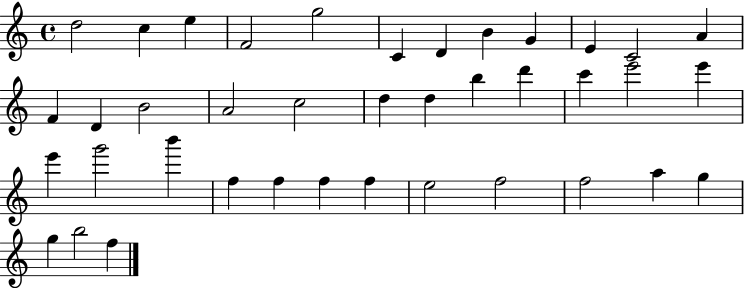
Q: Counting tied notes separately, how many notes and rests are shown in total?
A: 39